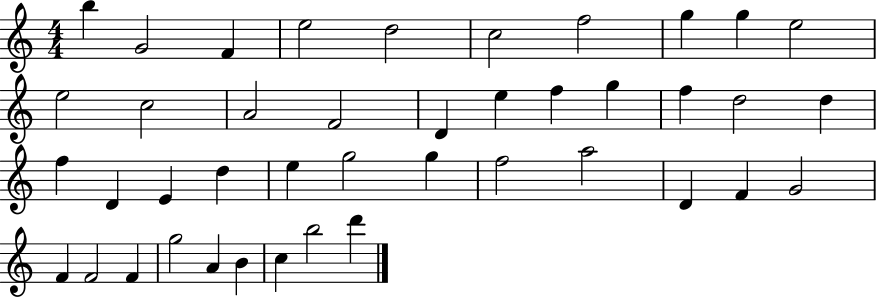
{
  \clef treble
  \numericTimeSignature
  \time 4/4
  \key c \major
  b''4 g'2 f'4 | e''2 d''2 | c''2 f''2 | g''4 g''4 e''2 | \break e''2 c''2 | a'2 f'2 | d'4 e''4 f''4 g''4 | f''4 d''2 d''4 | \break f''4 d'4 e'4 d''4 | e''4 g''2 g''4 | f''2 a''2 | d'4 f'4 g'2 | \break f'4 f'2 f'4 | g''2 a'4 b'4 | c''4 b''2 d'''4 | \bar "|."
}